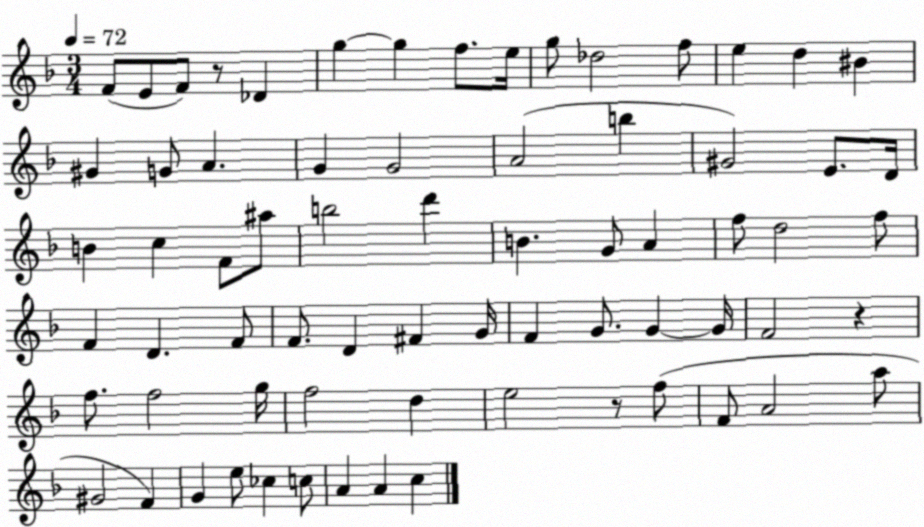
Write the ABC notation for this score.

X:1
T:
M:3/4
L:1/8
Q:1/4=72
K:F
(F E F) z _D2 | g2- g2 f3/2 e/2 | g _d4 f | e2 d2 ^B2 |
^G2 =G A3 | G2 G4 | (A4 =b2 | ^G4) E3/2 D/2 |
=B2 c2 F ^a | =b4 d'2 | =B3 G A2 | f d4 f |
F2 D3 F | F3/2 D2 ^F2 G/2 | F2 G3/2 G2- G/2 | F4 z2 |
f3/2 f4 g/2 | f4 d2 | e4 z (f | F A4 a |
^G4 F2) | G2 e _c2 =c | A2 A2 c2 |]